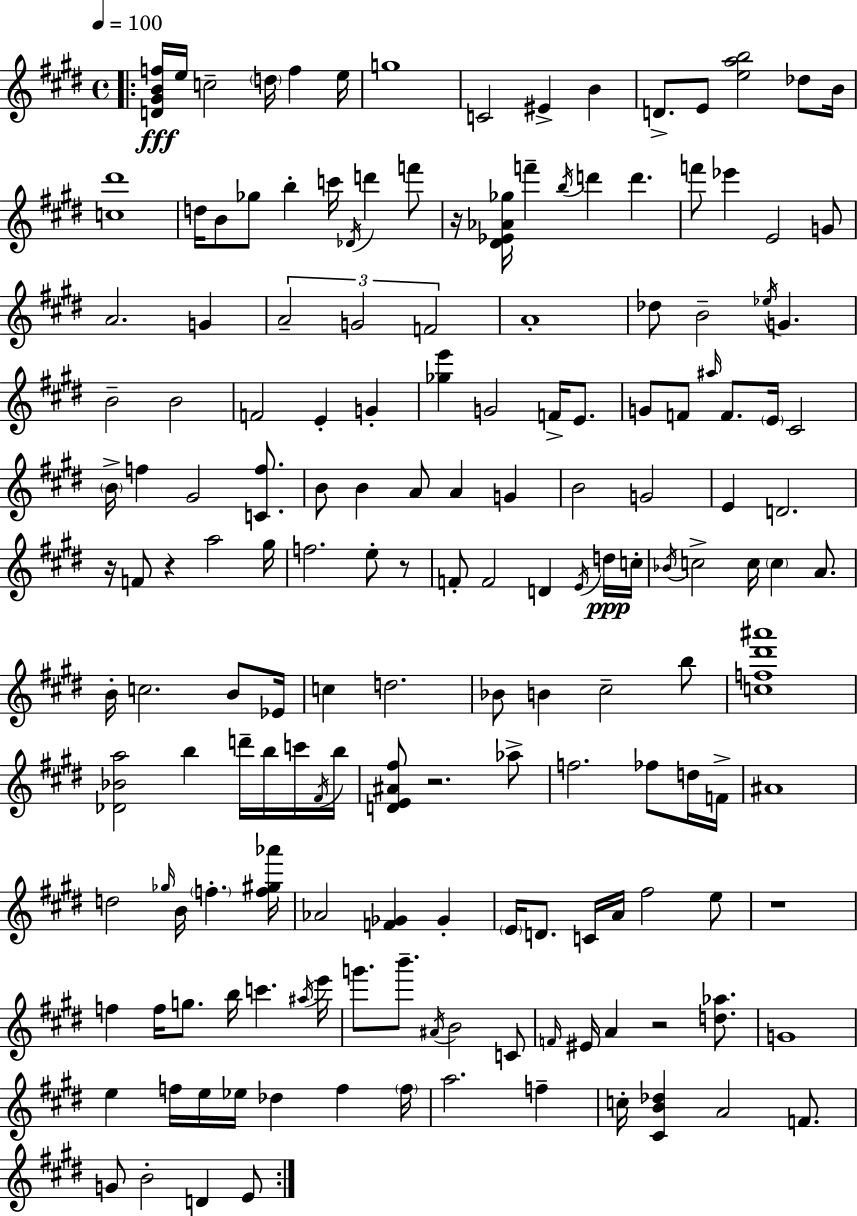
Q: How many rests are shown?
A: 7